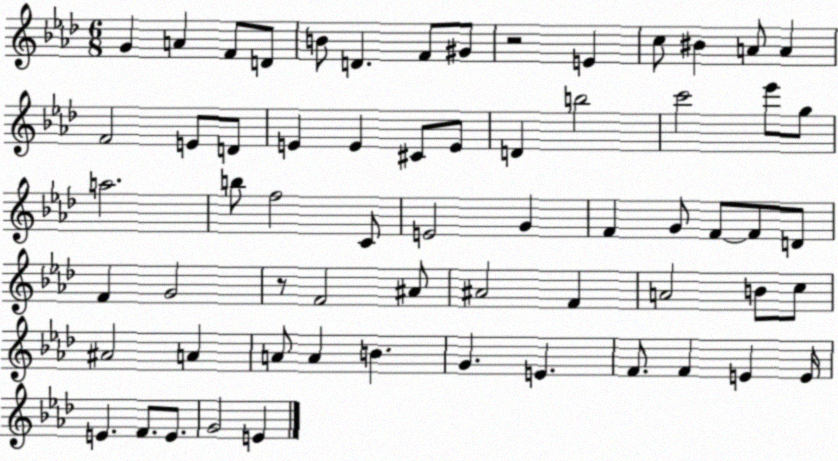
X:1
T:
M:6/8
L:1/8
K:Ab
G2 =A2 F =D | =B =D3 F ^G | z4 =E2 | c ^B2 =A =A2 |
F4 =E =D | =E2 =E2 ^C =E | =D2 =b4 | c'4 e' g |
=a6 | =b f4 C | =E4 G2 | F2 G F- F =D |
F2 G4 | z F4 ^A | ^A4 F2 | =A4 =B c |
^A4 =A2 | =A =A2 =B3 | G3 =E3 | F3/2 F2 =E2 =E/2 |
=E3 F3/2 =E3/2 | G4 =E2 |]